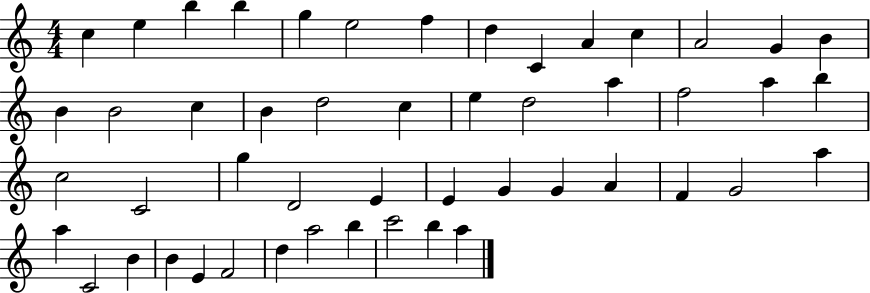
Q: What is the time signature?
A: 4/4